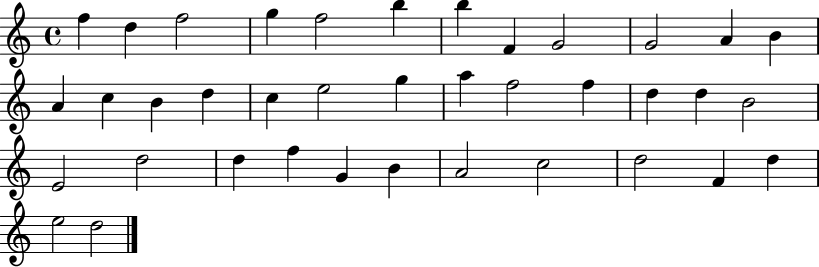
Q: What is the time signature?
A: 4/4